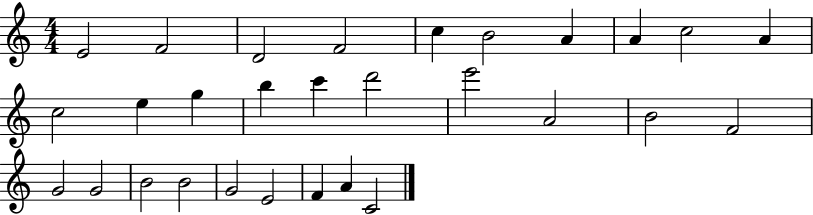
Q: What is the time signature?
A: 4/4